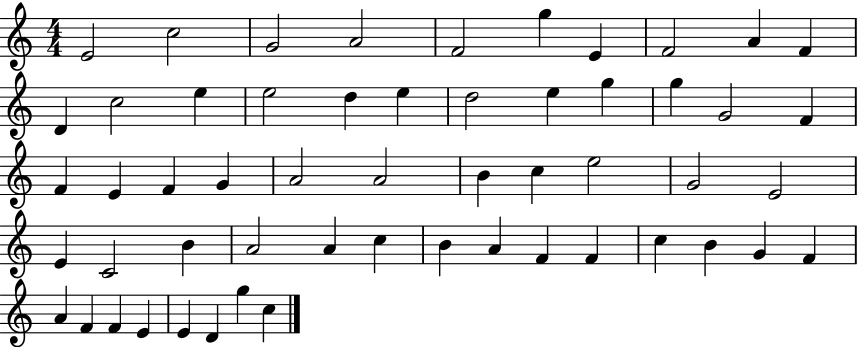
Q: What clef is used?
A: treble